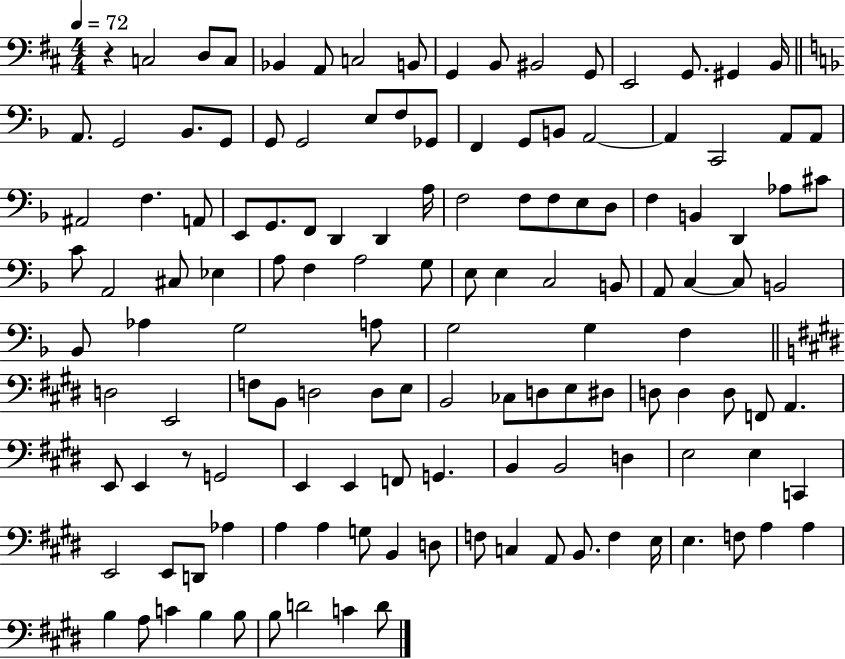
{
  \clef bass
  \numericTimeSignature
  \time 4/4
  \key d \major
  \tempo 4 = 72
  r4 c2 d8 c8 | bes,4 a,8 c2 b,8 | g,4 b,8 bis,2 g,8 | e,2 g,8. gis,4 b,16 | \break \bar "||" \break \key f \major a,8. g,2 bes,8. g,8 | g,8 g,2 e8 f8 ges,8 | f,4 g,8 b,8 a,2~ | a,4 c,2 a,8 a,8 | \break ais,2 f4. a,8 | e,8 g,8. f,8 d,4 d,4 a16 | f2 f8 f8 e8 d8 | f4 b,4 d,4 aes8 cis'8 | \break c'8 a,2 cis8 ees4 | a8 f4 a2 g8 | e8 e4 c2 b,8 | a,8 c4~ c8 b,2 | \break bes,8 aes4 g2 a8 | g2 g4 f4 | \bar "||" \break \key e \major d2 e,2 | f8 b,8 d2 d8 e8 | b,2 ces8 d8 e8 dis8 | d8 d4 d8 f,8 a,4. | \break e,8 e,4 r8 g,2 | e,4 e,4 f,8 g,4. | b,4 b,2 d4 | e2 e4 c,4 | \break e,2 e,8 d,8 aes4 | a4 a4 g8 b,4 d8 | f8 c4 a,8 b,8. f4 e16 | e4. f8 a4 a4 | \break b4 a8 c'4 b4 b8 | b8 d'2 c'4 d'8 | \bar "|."
}